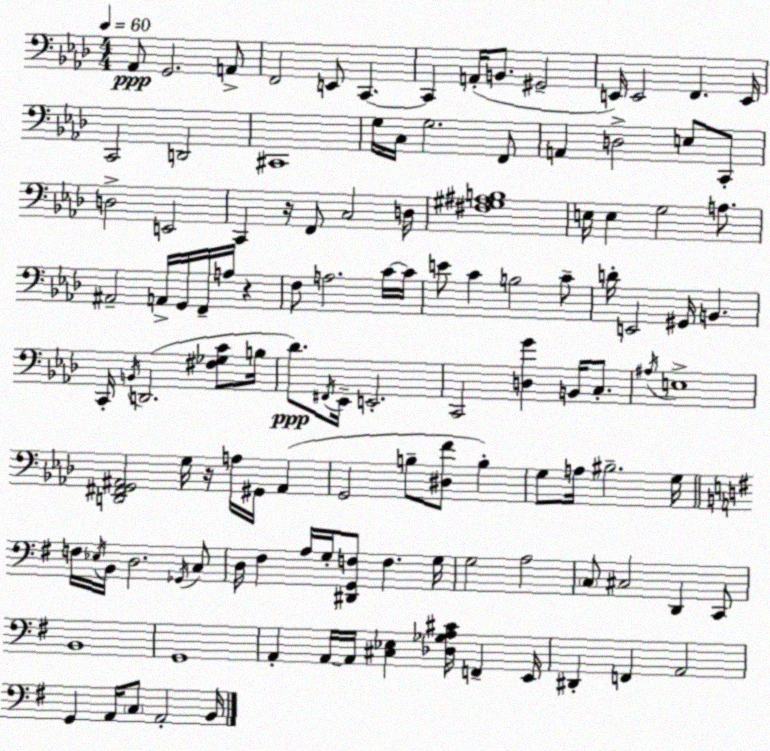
X:1
T:
M:4/4
L:1/8
Q:1/4=60
K:Ab clef=bass
!ppp!A,, G,,6 !accent!=A,, | F,,4 =E,, C,,3- | C,,2 (.=A,,/2 =B,,3/2 !tenuto!^G,,4 | =E,,/2) =E,,4 F,,3 =E,,/2 |
C,,4 =D,,4 | ^C,,8 | G,/2 C,/2 G,6 F,, | =A,,2 !accent!=D,4 =E, .C,, |
!accent!=D,4 =E,,4 | C,,2 z/2 F,, C,4 =D,/2 | [^F,^G,^A,=B,]8 | =E,/2 =E,2 G,4 =A,3/2 |
!tenuto!^A,,4 !accent!=A,,/2 G,,/2 !tenuto!F,,/2 =A,/2 z2 | F, =A,6 C/2- C/2 | =E C2 =B,4 !tenuto!C | .=D/2 =E,,4 ^G,,/2 =B,,3 |
.C,,/2 {/=B,,/2} (=D,,6 [^F,_G,C] =B,/2 | !ppp!D3/2) {/^F,,/2} !tenuto!E,,/2 .=E,,6 | C,,4 [=D,G]2 =B,,/2 .C,3/2 | {/^A,/2} !accent!=E,8 |
[=D,,^F,,G,,^A,,]4 G,/2 z/2 =A,/2 ^G,,/2 (^A,,2 | G,,4 !tenuto!=B, [^D,F] .=B,2) | G, =A,/2 !tenuto!^B,6 G,/2 ||
K:Em clef=bass
=F,/2 {/_E,/2} B,,/2 D,6 {/_G,,/2} C, | D,/2 F,2 A,/2 .G,/2 [^D,,G,,=F,] =F,3 G,/2 | G,4 A,4 | C, ^C,4 D,,2 =C,, |
B,,8 | G,,8 | .A,,2 A,,/2- A,,/2 [^C,_E,]2 [_D,_G,A,^C]/2 !tenuto!=F,,2 =E,,/2 | .^D,,2 =F,,2 A,,4 |
G,,2 A,,/2 C, .A,,4 B,,/2 |]